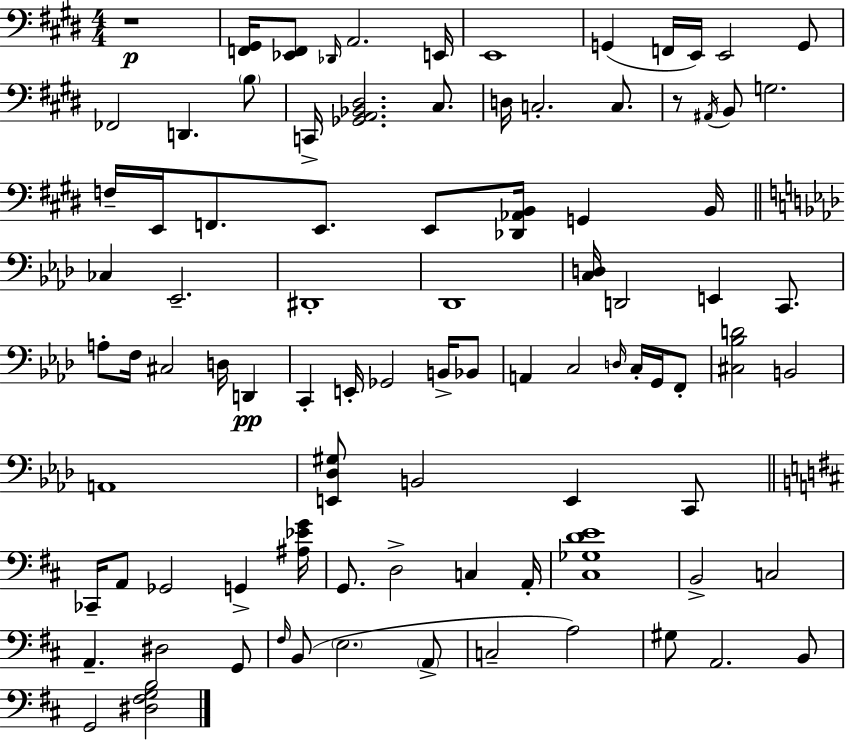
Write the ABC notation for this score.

X:1
T:
M:4/4
L:1/8
K:E clef=bass
!p!z8 | [=F,,G,,]/2 [_E,,=F,,] {_D,,/2} A,,6 =E,,/2 | E,,8 | (=G,,2 =F,,/2 E,,/2) E,,4 =G,, |
_F,,4 =D,,3 B, | !accent!=C,,/2 [_G,,A,,_B,,D,]6 ^C,3/2 | =D,/2 .=C,6 =C,3/2 | z {/^A,,/2} B,, =G,6 |
!tenuto!=F,/2 E,,/2 =F,,3/2 E,,3/2 E,, [_D,,_A,,B,,]/2 =G,,2 B,,/2 ||
K:Fm clef=bass
_C,2 !tenuto!E,,6 | .^D,,8 | D,,8 | [C,=D,]/2 =D,,4 =E,,2 C,,3/2 |
.=A, F,/2 ^C,4 =D,/2 !pp!=D,,2 | .C,,2 .=E,,/2 _G,,4 !accent!=B,,/2 _B,, | =A,,2 C,4 {=D,/2} .C,/2 G,,/2 .F,, | [^C,B,=D]4 =B,,4 |
=A,,8 | [=E,,D,^G,] =B,,4 =E,,2 C,, ||
K:Bm clef=bass
!tenuto!_C,,/2 A,, _G,,4 !accent!=G,,2 [^A,_E=G]/2 | G,,3/2 !accent!D,4 =C,2 .A,,/2 | [C,_G,DE]8 | !accent!B,,4 =C,4 |
!tenuto!A,,3 ^D,4 G,, | {F,/2} (B,, E,6 !accent!A,, | !tenuto!=C,4 A,4) | ^G, A,,6 B,, |
G,,4 [^D,F,G,B,]4 |]